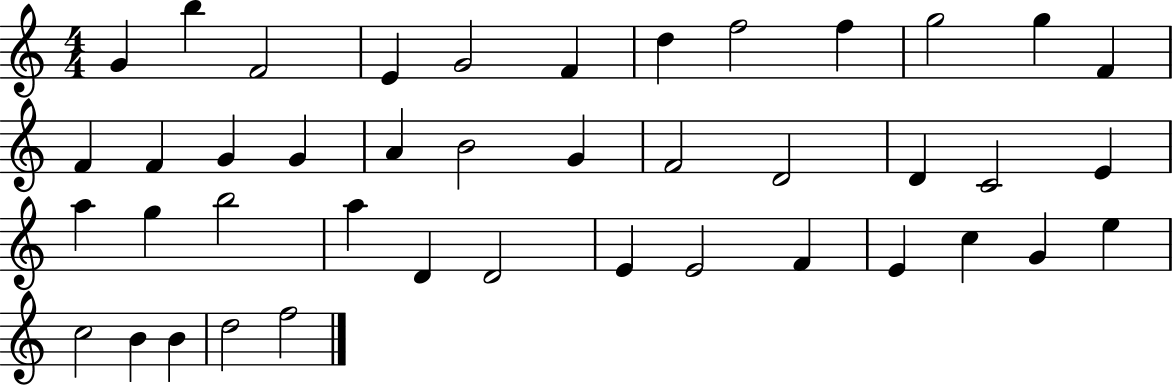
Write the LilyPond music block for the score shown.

{
  \clef treble
  \numericTimeSignature
  \time 4/4
  \key c \major
  g'4 b''4 f'2 | e'4 g'2 f'4 | d''4 f''2 f''4 | g''2 g''4 f'4 | \break f'4 f'4 g'4 g'4 | a'4 b'2 g'4 | f'2 d'2 | d'4 c'2 e'4 | \break a''4 g''4 b''2 | a''4 d'4 d'2 | e'4 e'2 f'4 | e'4 c''4 g'4 e''4 | \break c''2 b'4 b'4 | d''2 f''2 | \bar "|."
}